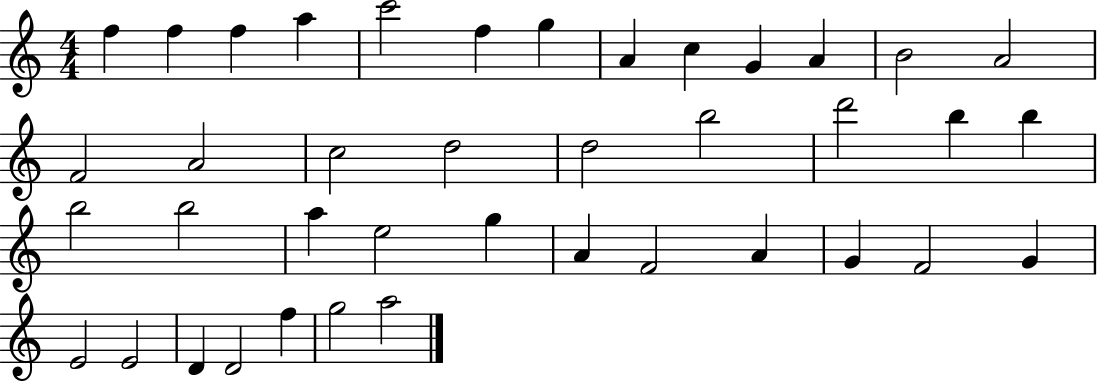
F5/q F5/q F5/q A5/q C6/h F5/q G5/q A4/q C5/q G4/q A4/q B4/h A4/h F4/h A4/h C5/h D5/h D5/h B5/h D6/h B5/q B5/q B5/h B5/h A5/q E5/h G5/q A4/q F4/h A4/q G4/q F4/h G4/q E4/h E4/h D4/q D4/h F5/q G5/h A5/h